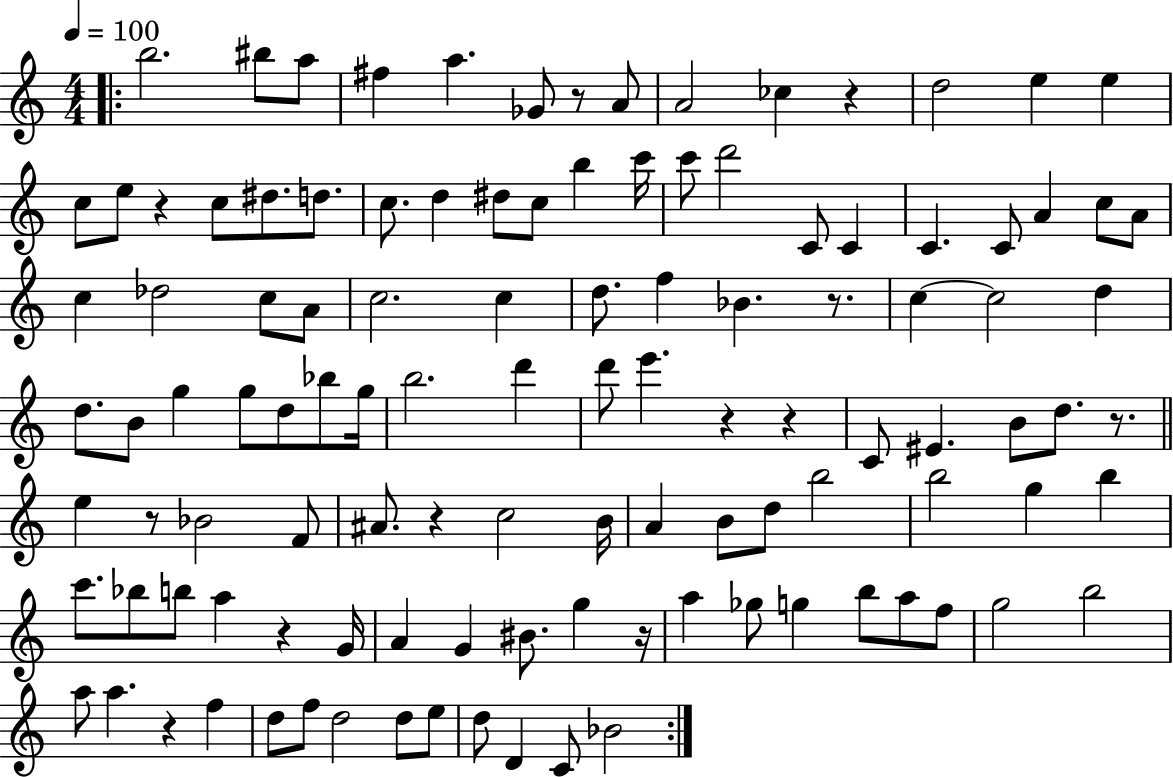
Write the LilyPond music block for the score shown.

{
  \clef treble
  \numericTimeSignature
  \time 4/4
  \key c \major
  \tempo 4 = 100
  \repeat volta 2 { \bar ".|:" b''2. bis''8 a''8 | fis''4 a''4. ges'8 r8 a'8 | a'2 ces''4 r4 | d''2 e''4 e''4 | \break c''8 e''8 r4 c''8 dis''8. d''8. | c''8. d''4 dis''8 c''8 b''4 c'''16 | c'''8 d'''2 c'8 c'4 | c'4. c'8 a'4 c''8 a'8 | \break c''4 des''2 c''8 a'8 | c''2. c''4 | d''8. f''4 bes'4. r8. | c''4~ c''2 d''4 | \break d''8. b'8 g''4 g''8 d''8 bes''8 g''16 | b''2. d'''4 | d'''8 e'''4. r4 r4 | c'8 eis'4. b'8 d''8. r8. | \break \bar "||" \break \key c \major e''4 r8 bes'2 f'8 | ais'8. r4 c''2 b'16 | a'4 b'8 d''8 b''2 | b''2 g''4 b''4 | \break c'''8. bes''8 b''8 a''4 r4 g'16 | a'4 g'4 bis'8. g''4 r16 | a''4 ges''8 g''4 b''8 a''8 f''8 | g''2 b''2 | \break a''8 a''4. r4 f''4 | d''8 f''8 d''2 d''8 e''8 | d''8 d'4 c'8 bes'2 | }
}